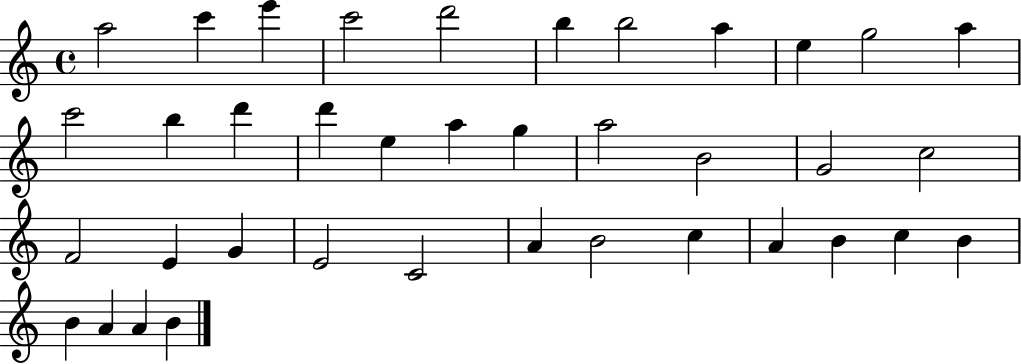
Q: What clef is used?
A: treble